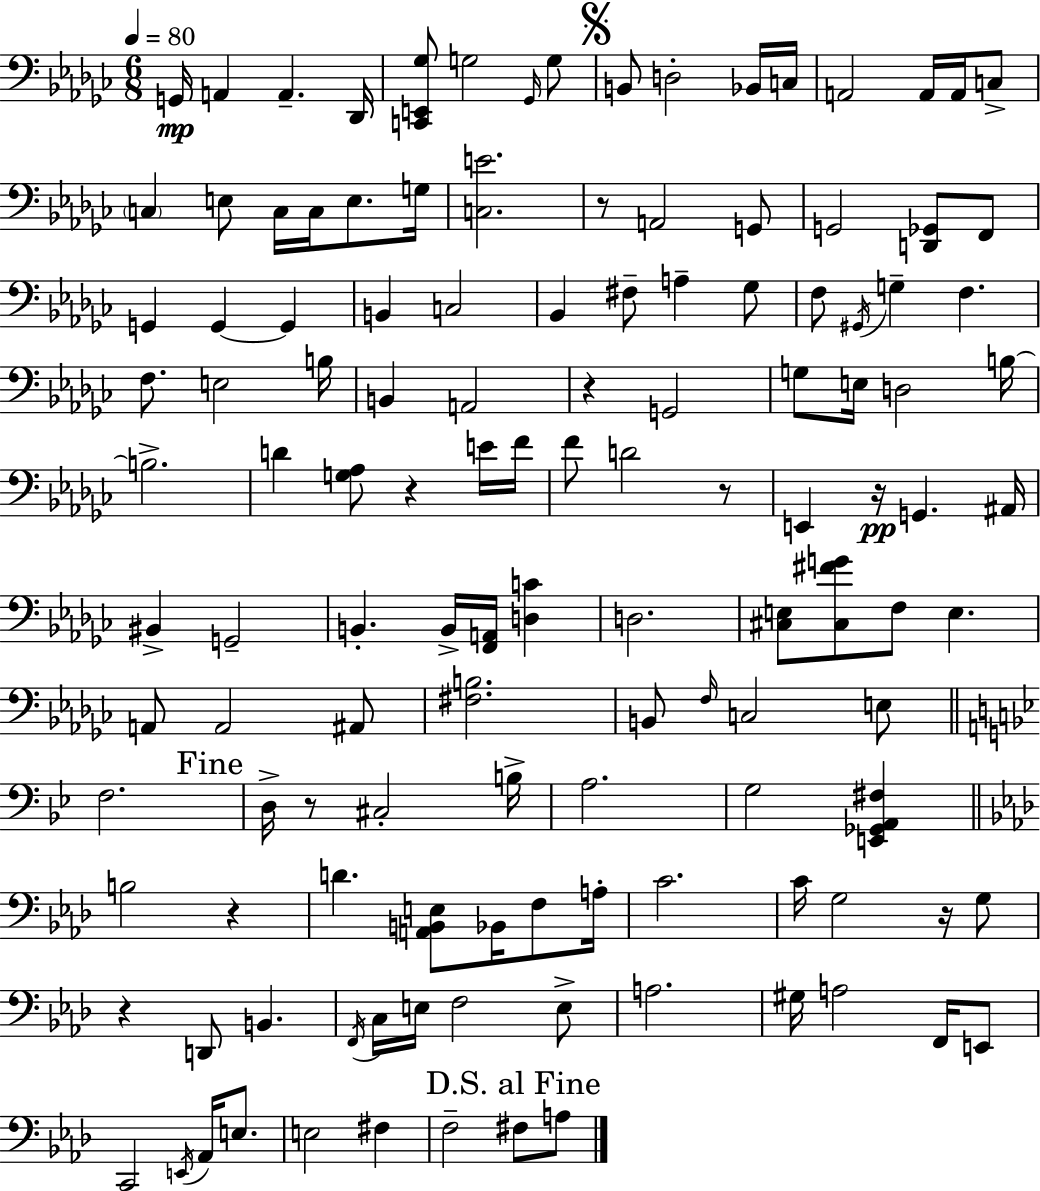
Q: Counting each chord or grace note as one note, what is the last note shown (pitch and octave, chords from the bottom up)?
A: A3